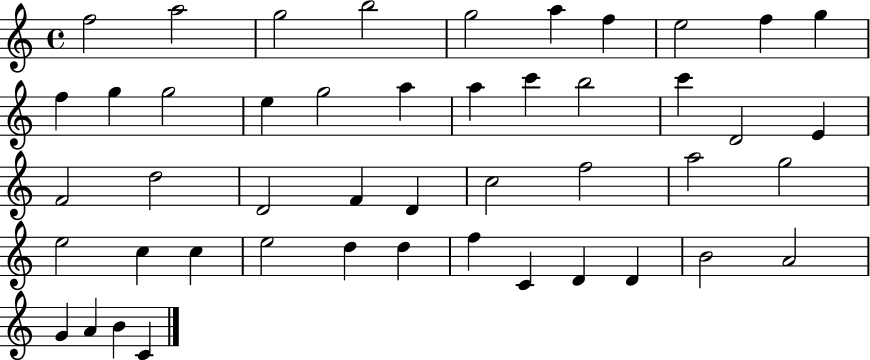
F5/h A5/h G5/h B5/h G5/h A5/q F5/q E5/h F5/q G5/q F5/q G5/q G5/h E5/q G5/h A5/q A5/q C6/q B5/h C6/q D4/h E4/q F4/h D5/h D4/h F4/q D4/q C5/h F5/h A5/h G5/h E5/h C5/q C5/q E5/h D5/q D5/q F5/q C4/q D4/q D4/q B4/h A4/h G4/q A4/q B4/q C4/q